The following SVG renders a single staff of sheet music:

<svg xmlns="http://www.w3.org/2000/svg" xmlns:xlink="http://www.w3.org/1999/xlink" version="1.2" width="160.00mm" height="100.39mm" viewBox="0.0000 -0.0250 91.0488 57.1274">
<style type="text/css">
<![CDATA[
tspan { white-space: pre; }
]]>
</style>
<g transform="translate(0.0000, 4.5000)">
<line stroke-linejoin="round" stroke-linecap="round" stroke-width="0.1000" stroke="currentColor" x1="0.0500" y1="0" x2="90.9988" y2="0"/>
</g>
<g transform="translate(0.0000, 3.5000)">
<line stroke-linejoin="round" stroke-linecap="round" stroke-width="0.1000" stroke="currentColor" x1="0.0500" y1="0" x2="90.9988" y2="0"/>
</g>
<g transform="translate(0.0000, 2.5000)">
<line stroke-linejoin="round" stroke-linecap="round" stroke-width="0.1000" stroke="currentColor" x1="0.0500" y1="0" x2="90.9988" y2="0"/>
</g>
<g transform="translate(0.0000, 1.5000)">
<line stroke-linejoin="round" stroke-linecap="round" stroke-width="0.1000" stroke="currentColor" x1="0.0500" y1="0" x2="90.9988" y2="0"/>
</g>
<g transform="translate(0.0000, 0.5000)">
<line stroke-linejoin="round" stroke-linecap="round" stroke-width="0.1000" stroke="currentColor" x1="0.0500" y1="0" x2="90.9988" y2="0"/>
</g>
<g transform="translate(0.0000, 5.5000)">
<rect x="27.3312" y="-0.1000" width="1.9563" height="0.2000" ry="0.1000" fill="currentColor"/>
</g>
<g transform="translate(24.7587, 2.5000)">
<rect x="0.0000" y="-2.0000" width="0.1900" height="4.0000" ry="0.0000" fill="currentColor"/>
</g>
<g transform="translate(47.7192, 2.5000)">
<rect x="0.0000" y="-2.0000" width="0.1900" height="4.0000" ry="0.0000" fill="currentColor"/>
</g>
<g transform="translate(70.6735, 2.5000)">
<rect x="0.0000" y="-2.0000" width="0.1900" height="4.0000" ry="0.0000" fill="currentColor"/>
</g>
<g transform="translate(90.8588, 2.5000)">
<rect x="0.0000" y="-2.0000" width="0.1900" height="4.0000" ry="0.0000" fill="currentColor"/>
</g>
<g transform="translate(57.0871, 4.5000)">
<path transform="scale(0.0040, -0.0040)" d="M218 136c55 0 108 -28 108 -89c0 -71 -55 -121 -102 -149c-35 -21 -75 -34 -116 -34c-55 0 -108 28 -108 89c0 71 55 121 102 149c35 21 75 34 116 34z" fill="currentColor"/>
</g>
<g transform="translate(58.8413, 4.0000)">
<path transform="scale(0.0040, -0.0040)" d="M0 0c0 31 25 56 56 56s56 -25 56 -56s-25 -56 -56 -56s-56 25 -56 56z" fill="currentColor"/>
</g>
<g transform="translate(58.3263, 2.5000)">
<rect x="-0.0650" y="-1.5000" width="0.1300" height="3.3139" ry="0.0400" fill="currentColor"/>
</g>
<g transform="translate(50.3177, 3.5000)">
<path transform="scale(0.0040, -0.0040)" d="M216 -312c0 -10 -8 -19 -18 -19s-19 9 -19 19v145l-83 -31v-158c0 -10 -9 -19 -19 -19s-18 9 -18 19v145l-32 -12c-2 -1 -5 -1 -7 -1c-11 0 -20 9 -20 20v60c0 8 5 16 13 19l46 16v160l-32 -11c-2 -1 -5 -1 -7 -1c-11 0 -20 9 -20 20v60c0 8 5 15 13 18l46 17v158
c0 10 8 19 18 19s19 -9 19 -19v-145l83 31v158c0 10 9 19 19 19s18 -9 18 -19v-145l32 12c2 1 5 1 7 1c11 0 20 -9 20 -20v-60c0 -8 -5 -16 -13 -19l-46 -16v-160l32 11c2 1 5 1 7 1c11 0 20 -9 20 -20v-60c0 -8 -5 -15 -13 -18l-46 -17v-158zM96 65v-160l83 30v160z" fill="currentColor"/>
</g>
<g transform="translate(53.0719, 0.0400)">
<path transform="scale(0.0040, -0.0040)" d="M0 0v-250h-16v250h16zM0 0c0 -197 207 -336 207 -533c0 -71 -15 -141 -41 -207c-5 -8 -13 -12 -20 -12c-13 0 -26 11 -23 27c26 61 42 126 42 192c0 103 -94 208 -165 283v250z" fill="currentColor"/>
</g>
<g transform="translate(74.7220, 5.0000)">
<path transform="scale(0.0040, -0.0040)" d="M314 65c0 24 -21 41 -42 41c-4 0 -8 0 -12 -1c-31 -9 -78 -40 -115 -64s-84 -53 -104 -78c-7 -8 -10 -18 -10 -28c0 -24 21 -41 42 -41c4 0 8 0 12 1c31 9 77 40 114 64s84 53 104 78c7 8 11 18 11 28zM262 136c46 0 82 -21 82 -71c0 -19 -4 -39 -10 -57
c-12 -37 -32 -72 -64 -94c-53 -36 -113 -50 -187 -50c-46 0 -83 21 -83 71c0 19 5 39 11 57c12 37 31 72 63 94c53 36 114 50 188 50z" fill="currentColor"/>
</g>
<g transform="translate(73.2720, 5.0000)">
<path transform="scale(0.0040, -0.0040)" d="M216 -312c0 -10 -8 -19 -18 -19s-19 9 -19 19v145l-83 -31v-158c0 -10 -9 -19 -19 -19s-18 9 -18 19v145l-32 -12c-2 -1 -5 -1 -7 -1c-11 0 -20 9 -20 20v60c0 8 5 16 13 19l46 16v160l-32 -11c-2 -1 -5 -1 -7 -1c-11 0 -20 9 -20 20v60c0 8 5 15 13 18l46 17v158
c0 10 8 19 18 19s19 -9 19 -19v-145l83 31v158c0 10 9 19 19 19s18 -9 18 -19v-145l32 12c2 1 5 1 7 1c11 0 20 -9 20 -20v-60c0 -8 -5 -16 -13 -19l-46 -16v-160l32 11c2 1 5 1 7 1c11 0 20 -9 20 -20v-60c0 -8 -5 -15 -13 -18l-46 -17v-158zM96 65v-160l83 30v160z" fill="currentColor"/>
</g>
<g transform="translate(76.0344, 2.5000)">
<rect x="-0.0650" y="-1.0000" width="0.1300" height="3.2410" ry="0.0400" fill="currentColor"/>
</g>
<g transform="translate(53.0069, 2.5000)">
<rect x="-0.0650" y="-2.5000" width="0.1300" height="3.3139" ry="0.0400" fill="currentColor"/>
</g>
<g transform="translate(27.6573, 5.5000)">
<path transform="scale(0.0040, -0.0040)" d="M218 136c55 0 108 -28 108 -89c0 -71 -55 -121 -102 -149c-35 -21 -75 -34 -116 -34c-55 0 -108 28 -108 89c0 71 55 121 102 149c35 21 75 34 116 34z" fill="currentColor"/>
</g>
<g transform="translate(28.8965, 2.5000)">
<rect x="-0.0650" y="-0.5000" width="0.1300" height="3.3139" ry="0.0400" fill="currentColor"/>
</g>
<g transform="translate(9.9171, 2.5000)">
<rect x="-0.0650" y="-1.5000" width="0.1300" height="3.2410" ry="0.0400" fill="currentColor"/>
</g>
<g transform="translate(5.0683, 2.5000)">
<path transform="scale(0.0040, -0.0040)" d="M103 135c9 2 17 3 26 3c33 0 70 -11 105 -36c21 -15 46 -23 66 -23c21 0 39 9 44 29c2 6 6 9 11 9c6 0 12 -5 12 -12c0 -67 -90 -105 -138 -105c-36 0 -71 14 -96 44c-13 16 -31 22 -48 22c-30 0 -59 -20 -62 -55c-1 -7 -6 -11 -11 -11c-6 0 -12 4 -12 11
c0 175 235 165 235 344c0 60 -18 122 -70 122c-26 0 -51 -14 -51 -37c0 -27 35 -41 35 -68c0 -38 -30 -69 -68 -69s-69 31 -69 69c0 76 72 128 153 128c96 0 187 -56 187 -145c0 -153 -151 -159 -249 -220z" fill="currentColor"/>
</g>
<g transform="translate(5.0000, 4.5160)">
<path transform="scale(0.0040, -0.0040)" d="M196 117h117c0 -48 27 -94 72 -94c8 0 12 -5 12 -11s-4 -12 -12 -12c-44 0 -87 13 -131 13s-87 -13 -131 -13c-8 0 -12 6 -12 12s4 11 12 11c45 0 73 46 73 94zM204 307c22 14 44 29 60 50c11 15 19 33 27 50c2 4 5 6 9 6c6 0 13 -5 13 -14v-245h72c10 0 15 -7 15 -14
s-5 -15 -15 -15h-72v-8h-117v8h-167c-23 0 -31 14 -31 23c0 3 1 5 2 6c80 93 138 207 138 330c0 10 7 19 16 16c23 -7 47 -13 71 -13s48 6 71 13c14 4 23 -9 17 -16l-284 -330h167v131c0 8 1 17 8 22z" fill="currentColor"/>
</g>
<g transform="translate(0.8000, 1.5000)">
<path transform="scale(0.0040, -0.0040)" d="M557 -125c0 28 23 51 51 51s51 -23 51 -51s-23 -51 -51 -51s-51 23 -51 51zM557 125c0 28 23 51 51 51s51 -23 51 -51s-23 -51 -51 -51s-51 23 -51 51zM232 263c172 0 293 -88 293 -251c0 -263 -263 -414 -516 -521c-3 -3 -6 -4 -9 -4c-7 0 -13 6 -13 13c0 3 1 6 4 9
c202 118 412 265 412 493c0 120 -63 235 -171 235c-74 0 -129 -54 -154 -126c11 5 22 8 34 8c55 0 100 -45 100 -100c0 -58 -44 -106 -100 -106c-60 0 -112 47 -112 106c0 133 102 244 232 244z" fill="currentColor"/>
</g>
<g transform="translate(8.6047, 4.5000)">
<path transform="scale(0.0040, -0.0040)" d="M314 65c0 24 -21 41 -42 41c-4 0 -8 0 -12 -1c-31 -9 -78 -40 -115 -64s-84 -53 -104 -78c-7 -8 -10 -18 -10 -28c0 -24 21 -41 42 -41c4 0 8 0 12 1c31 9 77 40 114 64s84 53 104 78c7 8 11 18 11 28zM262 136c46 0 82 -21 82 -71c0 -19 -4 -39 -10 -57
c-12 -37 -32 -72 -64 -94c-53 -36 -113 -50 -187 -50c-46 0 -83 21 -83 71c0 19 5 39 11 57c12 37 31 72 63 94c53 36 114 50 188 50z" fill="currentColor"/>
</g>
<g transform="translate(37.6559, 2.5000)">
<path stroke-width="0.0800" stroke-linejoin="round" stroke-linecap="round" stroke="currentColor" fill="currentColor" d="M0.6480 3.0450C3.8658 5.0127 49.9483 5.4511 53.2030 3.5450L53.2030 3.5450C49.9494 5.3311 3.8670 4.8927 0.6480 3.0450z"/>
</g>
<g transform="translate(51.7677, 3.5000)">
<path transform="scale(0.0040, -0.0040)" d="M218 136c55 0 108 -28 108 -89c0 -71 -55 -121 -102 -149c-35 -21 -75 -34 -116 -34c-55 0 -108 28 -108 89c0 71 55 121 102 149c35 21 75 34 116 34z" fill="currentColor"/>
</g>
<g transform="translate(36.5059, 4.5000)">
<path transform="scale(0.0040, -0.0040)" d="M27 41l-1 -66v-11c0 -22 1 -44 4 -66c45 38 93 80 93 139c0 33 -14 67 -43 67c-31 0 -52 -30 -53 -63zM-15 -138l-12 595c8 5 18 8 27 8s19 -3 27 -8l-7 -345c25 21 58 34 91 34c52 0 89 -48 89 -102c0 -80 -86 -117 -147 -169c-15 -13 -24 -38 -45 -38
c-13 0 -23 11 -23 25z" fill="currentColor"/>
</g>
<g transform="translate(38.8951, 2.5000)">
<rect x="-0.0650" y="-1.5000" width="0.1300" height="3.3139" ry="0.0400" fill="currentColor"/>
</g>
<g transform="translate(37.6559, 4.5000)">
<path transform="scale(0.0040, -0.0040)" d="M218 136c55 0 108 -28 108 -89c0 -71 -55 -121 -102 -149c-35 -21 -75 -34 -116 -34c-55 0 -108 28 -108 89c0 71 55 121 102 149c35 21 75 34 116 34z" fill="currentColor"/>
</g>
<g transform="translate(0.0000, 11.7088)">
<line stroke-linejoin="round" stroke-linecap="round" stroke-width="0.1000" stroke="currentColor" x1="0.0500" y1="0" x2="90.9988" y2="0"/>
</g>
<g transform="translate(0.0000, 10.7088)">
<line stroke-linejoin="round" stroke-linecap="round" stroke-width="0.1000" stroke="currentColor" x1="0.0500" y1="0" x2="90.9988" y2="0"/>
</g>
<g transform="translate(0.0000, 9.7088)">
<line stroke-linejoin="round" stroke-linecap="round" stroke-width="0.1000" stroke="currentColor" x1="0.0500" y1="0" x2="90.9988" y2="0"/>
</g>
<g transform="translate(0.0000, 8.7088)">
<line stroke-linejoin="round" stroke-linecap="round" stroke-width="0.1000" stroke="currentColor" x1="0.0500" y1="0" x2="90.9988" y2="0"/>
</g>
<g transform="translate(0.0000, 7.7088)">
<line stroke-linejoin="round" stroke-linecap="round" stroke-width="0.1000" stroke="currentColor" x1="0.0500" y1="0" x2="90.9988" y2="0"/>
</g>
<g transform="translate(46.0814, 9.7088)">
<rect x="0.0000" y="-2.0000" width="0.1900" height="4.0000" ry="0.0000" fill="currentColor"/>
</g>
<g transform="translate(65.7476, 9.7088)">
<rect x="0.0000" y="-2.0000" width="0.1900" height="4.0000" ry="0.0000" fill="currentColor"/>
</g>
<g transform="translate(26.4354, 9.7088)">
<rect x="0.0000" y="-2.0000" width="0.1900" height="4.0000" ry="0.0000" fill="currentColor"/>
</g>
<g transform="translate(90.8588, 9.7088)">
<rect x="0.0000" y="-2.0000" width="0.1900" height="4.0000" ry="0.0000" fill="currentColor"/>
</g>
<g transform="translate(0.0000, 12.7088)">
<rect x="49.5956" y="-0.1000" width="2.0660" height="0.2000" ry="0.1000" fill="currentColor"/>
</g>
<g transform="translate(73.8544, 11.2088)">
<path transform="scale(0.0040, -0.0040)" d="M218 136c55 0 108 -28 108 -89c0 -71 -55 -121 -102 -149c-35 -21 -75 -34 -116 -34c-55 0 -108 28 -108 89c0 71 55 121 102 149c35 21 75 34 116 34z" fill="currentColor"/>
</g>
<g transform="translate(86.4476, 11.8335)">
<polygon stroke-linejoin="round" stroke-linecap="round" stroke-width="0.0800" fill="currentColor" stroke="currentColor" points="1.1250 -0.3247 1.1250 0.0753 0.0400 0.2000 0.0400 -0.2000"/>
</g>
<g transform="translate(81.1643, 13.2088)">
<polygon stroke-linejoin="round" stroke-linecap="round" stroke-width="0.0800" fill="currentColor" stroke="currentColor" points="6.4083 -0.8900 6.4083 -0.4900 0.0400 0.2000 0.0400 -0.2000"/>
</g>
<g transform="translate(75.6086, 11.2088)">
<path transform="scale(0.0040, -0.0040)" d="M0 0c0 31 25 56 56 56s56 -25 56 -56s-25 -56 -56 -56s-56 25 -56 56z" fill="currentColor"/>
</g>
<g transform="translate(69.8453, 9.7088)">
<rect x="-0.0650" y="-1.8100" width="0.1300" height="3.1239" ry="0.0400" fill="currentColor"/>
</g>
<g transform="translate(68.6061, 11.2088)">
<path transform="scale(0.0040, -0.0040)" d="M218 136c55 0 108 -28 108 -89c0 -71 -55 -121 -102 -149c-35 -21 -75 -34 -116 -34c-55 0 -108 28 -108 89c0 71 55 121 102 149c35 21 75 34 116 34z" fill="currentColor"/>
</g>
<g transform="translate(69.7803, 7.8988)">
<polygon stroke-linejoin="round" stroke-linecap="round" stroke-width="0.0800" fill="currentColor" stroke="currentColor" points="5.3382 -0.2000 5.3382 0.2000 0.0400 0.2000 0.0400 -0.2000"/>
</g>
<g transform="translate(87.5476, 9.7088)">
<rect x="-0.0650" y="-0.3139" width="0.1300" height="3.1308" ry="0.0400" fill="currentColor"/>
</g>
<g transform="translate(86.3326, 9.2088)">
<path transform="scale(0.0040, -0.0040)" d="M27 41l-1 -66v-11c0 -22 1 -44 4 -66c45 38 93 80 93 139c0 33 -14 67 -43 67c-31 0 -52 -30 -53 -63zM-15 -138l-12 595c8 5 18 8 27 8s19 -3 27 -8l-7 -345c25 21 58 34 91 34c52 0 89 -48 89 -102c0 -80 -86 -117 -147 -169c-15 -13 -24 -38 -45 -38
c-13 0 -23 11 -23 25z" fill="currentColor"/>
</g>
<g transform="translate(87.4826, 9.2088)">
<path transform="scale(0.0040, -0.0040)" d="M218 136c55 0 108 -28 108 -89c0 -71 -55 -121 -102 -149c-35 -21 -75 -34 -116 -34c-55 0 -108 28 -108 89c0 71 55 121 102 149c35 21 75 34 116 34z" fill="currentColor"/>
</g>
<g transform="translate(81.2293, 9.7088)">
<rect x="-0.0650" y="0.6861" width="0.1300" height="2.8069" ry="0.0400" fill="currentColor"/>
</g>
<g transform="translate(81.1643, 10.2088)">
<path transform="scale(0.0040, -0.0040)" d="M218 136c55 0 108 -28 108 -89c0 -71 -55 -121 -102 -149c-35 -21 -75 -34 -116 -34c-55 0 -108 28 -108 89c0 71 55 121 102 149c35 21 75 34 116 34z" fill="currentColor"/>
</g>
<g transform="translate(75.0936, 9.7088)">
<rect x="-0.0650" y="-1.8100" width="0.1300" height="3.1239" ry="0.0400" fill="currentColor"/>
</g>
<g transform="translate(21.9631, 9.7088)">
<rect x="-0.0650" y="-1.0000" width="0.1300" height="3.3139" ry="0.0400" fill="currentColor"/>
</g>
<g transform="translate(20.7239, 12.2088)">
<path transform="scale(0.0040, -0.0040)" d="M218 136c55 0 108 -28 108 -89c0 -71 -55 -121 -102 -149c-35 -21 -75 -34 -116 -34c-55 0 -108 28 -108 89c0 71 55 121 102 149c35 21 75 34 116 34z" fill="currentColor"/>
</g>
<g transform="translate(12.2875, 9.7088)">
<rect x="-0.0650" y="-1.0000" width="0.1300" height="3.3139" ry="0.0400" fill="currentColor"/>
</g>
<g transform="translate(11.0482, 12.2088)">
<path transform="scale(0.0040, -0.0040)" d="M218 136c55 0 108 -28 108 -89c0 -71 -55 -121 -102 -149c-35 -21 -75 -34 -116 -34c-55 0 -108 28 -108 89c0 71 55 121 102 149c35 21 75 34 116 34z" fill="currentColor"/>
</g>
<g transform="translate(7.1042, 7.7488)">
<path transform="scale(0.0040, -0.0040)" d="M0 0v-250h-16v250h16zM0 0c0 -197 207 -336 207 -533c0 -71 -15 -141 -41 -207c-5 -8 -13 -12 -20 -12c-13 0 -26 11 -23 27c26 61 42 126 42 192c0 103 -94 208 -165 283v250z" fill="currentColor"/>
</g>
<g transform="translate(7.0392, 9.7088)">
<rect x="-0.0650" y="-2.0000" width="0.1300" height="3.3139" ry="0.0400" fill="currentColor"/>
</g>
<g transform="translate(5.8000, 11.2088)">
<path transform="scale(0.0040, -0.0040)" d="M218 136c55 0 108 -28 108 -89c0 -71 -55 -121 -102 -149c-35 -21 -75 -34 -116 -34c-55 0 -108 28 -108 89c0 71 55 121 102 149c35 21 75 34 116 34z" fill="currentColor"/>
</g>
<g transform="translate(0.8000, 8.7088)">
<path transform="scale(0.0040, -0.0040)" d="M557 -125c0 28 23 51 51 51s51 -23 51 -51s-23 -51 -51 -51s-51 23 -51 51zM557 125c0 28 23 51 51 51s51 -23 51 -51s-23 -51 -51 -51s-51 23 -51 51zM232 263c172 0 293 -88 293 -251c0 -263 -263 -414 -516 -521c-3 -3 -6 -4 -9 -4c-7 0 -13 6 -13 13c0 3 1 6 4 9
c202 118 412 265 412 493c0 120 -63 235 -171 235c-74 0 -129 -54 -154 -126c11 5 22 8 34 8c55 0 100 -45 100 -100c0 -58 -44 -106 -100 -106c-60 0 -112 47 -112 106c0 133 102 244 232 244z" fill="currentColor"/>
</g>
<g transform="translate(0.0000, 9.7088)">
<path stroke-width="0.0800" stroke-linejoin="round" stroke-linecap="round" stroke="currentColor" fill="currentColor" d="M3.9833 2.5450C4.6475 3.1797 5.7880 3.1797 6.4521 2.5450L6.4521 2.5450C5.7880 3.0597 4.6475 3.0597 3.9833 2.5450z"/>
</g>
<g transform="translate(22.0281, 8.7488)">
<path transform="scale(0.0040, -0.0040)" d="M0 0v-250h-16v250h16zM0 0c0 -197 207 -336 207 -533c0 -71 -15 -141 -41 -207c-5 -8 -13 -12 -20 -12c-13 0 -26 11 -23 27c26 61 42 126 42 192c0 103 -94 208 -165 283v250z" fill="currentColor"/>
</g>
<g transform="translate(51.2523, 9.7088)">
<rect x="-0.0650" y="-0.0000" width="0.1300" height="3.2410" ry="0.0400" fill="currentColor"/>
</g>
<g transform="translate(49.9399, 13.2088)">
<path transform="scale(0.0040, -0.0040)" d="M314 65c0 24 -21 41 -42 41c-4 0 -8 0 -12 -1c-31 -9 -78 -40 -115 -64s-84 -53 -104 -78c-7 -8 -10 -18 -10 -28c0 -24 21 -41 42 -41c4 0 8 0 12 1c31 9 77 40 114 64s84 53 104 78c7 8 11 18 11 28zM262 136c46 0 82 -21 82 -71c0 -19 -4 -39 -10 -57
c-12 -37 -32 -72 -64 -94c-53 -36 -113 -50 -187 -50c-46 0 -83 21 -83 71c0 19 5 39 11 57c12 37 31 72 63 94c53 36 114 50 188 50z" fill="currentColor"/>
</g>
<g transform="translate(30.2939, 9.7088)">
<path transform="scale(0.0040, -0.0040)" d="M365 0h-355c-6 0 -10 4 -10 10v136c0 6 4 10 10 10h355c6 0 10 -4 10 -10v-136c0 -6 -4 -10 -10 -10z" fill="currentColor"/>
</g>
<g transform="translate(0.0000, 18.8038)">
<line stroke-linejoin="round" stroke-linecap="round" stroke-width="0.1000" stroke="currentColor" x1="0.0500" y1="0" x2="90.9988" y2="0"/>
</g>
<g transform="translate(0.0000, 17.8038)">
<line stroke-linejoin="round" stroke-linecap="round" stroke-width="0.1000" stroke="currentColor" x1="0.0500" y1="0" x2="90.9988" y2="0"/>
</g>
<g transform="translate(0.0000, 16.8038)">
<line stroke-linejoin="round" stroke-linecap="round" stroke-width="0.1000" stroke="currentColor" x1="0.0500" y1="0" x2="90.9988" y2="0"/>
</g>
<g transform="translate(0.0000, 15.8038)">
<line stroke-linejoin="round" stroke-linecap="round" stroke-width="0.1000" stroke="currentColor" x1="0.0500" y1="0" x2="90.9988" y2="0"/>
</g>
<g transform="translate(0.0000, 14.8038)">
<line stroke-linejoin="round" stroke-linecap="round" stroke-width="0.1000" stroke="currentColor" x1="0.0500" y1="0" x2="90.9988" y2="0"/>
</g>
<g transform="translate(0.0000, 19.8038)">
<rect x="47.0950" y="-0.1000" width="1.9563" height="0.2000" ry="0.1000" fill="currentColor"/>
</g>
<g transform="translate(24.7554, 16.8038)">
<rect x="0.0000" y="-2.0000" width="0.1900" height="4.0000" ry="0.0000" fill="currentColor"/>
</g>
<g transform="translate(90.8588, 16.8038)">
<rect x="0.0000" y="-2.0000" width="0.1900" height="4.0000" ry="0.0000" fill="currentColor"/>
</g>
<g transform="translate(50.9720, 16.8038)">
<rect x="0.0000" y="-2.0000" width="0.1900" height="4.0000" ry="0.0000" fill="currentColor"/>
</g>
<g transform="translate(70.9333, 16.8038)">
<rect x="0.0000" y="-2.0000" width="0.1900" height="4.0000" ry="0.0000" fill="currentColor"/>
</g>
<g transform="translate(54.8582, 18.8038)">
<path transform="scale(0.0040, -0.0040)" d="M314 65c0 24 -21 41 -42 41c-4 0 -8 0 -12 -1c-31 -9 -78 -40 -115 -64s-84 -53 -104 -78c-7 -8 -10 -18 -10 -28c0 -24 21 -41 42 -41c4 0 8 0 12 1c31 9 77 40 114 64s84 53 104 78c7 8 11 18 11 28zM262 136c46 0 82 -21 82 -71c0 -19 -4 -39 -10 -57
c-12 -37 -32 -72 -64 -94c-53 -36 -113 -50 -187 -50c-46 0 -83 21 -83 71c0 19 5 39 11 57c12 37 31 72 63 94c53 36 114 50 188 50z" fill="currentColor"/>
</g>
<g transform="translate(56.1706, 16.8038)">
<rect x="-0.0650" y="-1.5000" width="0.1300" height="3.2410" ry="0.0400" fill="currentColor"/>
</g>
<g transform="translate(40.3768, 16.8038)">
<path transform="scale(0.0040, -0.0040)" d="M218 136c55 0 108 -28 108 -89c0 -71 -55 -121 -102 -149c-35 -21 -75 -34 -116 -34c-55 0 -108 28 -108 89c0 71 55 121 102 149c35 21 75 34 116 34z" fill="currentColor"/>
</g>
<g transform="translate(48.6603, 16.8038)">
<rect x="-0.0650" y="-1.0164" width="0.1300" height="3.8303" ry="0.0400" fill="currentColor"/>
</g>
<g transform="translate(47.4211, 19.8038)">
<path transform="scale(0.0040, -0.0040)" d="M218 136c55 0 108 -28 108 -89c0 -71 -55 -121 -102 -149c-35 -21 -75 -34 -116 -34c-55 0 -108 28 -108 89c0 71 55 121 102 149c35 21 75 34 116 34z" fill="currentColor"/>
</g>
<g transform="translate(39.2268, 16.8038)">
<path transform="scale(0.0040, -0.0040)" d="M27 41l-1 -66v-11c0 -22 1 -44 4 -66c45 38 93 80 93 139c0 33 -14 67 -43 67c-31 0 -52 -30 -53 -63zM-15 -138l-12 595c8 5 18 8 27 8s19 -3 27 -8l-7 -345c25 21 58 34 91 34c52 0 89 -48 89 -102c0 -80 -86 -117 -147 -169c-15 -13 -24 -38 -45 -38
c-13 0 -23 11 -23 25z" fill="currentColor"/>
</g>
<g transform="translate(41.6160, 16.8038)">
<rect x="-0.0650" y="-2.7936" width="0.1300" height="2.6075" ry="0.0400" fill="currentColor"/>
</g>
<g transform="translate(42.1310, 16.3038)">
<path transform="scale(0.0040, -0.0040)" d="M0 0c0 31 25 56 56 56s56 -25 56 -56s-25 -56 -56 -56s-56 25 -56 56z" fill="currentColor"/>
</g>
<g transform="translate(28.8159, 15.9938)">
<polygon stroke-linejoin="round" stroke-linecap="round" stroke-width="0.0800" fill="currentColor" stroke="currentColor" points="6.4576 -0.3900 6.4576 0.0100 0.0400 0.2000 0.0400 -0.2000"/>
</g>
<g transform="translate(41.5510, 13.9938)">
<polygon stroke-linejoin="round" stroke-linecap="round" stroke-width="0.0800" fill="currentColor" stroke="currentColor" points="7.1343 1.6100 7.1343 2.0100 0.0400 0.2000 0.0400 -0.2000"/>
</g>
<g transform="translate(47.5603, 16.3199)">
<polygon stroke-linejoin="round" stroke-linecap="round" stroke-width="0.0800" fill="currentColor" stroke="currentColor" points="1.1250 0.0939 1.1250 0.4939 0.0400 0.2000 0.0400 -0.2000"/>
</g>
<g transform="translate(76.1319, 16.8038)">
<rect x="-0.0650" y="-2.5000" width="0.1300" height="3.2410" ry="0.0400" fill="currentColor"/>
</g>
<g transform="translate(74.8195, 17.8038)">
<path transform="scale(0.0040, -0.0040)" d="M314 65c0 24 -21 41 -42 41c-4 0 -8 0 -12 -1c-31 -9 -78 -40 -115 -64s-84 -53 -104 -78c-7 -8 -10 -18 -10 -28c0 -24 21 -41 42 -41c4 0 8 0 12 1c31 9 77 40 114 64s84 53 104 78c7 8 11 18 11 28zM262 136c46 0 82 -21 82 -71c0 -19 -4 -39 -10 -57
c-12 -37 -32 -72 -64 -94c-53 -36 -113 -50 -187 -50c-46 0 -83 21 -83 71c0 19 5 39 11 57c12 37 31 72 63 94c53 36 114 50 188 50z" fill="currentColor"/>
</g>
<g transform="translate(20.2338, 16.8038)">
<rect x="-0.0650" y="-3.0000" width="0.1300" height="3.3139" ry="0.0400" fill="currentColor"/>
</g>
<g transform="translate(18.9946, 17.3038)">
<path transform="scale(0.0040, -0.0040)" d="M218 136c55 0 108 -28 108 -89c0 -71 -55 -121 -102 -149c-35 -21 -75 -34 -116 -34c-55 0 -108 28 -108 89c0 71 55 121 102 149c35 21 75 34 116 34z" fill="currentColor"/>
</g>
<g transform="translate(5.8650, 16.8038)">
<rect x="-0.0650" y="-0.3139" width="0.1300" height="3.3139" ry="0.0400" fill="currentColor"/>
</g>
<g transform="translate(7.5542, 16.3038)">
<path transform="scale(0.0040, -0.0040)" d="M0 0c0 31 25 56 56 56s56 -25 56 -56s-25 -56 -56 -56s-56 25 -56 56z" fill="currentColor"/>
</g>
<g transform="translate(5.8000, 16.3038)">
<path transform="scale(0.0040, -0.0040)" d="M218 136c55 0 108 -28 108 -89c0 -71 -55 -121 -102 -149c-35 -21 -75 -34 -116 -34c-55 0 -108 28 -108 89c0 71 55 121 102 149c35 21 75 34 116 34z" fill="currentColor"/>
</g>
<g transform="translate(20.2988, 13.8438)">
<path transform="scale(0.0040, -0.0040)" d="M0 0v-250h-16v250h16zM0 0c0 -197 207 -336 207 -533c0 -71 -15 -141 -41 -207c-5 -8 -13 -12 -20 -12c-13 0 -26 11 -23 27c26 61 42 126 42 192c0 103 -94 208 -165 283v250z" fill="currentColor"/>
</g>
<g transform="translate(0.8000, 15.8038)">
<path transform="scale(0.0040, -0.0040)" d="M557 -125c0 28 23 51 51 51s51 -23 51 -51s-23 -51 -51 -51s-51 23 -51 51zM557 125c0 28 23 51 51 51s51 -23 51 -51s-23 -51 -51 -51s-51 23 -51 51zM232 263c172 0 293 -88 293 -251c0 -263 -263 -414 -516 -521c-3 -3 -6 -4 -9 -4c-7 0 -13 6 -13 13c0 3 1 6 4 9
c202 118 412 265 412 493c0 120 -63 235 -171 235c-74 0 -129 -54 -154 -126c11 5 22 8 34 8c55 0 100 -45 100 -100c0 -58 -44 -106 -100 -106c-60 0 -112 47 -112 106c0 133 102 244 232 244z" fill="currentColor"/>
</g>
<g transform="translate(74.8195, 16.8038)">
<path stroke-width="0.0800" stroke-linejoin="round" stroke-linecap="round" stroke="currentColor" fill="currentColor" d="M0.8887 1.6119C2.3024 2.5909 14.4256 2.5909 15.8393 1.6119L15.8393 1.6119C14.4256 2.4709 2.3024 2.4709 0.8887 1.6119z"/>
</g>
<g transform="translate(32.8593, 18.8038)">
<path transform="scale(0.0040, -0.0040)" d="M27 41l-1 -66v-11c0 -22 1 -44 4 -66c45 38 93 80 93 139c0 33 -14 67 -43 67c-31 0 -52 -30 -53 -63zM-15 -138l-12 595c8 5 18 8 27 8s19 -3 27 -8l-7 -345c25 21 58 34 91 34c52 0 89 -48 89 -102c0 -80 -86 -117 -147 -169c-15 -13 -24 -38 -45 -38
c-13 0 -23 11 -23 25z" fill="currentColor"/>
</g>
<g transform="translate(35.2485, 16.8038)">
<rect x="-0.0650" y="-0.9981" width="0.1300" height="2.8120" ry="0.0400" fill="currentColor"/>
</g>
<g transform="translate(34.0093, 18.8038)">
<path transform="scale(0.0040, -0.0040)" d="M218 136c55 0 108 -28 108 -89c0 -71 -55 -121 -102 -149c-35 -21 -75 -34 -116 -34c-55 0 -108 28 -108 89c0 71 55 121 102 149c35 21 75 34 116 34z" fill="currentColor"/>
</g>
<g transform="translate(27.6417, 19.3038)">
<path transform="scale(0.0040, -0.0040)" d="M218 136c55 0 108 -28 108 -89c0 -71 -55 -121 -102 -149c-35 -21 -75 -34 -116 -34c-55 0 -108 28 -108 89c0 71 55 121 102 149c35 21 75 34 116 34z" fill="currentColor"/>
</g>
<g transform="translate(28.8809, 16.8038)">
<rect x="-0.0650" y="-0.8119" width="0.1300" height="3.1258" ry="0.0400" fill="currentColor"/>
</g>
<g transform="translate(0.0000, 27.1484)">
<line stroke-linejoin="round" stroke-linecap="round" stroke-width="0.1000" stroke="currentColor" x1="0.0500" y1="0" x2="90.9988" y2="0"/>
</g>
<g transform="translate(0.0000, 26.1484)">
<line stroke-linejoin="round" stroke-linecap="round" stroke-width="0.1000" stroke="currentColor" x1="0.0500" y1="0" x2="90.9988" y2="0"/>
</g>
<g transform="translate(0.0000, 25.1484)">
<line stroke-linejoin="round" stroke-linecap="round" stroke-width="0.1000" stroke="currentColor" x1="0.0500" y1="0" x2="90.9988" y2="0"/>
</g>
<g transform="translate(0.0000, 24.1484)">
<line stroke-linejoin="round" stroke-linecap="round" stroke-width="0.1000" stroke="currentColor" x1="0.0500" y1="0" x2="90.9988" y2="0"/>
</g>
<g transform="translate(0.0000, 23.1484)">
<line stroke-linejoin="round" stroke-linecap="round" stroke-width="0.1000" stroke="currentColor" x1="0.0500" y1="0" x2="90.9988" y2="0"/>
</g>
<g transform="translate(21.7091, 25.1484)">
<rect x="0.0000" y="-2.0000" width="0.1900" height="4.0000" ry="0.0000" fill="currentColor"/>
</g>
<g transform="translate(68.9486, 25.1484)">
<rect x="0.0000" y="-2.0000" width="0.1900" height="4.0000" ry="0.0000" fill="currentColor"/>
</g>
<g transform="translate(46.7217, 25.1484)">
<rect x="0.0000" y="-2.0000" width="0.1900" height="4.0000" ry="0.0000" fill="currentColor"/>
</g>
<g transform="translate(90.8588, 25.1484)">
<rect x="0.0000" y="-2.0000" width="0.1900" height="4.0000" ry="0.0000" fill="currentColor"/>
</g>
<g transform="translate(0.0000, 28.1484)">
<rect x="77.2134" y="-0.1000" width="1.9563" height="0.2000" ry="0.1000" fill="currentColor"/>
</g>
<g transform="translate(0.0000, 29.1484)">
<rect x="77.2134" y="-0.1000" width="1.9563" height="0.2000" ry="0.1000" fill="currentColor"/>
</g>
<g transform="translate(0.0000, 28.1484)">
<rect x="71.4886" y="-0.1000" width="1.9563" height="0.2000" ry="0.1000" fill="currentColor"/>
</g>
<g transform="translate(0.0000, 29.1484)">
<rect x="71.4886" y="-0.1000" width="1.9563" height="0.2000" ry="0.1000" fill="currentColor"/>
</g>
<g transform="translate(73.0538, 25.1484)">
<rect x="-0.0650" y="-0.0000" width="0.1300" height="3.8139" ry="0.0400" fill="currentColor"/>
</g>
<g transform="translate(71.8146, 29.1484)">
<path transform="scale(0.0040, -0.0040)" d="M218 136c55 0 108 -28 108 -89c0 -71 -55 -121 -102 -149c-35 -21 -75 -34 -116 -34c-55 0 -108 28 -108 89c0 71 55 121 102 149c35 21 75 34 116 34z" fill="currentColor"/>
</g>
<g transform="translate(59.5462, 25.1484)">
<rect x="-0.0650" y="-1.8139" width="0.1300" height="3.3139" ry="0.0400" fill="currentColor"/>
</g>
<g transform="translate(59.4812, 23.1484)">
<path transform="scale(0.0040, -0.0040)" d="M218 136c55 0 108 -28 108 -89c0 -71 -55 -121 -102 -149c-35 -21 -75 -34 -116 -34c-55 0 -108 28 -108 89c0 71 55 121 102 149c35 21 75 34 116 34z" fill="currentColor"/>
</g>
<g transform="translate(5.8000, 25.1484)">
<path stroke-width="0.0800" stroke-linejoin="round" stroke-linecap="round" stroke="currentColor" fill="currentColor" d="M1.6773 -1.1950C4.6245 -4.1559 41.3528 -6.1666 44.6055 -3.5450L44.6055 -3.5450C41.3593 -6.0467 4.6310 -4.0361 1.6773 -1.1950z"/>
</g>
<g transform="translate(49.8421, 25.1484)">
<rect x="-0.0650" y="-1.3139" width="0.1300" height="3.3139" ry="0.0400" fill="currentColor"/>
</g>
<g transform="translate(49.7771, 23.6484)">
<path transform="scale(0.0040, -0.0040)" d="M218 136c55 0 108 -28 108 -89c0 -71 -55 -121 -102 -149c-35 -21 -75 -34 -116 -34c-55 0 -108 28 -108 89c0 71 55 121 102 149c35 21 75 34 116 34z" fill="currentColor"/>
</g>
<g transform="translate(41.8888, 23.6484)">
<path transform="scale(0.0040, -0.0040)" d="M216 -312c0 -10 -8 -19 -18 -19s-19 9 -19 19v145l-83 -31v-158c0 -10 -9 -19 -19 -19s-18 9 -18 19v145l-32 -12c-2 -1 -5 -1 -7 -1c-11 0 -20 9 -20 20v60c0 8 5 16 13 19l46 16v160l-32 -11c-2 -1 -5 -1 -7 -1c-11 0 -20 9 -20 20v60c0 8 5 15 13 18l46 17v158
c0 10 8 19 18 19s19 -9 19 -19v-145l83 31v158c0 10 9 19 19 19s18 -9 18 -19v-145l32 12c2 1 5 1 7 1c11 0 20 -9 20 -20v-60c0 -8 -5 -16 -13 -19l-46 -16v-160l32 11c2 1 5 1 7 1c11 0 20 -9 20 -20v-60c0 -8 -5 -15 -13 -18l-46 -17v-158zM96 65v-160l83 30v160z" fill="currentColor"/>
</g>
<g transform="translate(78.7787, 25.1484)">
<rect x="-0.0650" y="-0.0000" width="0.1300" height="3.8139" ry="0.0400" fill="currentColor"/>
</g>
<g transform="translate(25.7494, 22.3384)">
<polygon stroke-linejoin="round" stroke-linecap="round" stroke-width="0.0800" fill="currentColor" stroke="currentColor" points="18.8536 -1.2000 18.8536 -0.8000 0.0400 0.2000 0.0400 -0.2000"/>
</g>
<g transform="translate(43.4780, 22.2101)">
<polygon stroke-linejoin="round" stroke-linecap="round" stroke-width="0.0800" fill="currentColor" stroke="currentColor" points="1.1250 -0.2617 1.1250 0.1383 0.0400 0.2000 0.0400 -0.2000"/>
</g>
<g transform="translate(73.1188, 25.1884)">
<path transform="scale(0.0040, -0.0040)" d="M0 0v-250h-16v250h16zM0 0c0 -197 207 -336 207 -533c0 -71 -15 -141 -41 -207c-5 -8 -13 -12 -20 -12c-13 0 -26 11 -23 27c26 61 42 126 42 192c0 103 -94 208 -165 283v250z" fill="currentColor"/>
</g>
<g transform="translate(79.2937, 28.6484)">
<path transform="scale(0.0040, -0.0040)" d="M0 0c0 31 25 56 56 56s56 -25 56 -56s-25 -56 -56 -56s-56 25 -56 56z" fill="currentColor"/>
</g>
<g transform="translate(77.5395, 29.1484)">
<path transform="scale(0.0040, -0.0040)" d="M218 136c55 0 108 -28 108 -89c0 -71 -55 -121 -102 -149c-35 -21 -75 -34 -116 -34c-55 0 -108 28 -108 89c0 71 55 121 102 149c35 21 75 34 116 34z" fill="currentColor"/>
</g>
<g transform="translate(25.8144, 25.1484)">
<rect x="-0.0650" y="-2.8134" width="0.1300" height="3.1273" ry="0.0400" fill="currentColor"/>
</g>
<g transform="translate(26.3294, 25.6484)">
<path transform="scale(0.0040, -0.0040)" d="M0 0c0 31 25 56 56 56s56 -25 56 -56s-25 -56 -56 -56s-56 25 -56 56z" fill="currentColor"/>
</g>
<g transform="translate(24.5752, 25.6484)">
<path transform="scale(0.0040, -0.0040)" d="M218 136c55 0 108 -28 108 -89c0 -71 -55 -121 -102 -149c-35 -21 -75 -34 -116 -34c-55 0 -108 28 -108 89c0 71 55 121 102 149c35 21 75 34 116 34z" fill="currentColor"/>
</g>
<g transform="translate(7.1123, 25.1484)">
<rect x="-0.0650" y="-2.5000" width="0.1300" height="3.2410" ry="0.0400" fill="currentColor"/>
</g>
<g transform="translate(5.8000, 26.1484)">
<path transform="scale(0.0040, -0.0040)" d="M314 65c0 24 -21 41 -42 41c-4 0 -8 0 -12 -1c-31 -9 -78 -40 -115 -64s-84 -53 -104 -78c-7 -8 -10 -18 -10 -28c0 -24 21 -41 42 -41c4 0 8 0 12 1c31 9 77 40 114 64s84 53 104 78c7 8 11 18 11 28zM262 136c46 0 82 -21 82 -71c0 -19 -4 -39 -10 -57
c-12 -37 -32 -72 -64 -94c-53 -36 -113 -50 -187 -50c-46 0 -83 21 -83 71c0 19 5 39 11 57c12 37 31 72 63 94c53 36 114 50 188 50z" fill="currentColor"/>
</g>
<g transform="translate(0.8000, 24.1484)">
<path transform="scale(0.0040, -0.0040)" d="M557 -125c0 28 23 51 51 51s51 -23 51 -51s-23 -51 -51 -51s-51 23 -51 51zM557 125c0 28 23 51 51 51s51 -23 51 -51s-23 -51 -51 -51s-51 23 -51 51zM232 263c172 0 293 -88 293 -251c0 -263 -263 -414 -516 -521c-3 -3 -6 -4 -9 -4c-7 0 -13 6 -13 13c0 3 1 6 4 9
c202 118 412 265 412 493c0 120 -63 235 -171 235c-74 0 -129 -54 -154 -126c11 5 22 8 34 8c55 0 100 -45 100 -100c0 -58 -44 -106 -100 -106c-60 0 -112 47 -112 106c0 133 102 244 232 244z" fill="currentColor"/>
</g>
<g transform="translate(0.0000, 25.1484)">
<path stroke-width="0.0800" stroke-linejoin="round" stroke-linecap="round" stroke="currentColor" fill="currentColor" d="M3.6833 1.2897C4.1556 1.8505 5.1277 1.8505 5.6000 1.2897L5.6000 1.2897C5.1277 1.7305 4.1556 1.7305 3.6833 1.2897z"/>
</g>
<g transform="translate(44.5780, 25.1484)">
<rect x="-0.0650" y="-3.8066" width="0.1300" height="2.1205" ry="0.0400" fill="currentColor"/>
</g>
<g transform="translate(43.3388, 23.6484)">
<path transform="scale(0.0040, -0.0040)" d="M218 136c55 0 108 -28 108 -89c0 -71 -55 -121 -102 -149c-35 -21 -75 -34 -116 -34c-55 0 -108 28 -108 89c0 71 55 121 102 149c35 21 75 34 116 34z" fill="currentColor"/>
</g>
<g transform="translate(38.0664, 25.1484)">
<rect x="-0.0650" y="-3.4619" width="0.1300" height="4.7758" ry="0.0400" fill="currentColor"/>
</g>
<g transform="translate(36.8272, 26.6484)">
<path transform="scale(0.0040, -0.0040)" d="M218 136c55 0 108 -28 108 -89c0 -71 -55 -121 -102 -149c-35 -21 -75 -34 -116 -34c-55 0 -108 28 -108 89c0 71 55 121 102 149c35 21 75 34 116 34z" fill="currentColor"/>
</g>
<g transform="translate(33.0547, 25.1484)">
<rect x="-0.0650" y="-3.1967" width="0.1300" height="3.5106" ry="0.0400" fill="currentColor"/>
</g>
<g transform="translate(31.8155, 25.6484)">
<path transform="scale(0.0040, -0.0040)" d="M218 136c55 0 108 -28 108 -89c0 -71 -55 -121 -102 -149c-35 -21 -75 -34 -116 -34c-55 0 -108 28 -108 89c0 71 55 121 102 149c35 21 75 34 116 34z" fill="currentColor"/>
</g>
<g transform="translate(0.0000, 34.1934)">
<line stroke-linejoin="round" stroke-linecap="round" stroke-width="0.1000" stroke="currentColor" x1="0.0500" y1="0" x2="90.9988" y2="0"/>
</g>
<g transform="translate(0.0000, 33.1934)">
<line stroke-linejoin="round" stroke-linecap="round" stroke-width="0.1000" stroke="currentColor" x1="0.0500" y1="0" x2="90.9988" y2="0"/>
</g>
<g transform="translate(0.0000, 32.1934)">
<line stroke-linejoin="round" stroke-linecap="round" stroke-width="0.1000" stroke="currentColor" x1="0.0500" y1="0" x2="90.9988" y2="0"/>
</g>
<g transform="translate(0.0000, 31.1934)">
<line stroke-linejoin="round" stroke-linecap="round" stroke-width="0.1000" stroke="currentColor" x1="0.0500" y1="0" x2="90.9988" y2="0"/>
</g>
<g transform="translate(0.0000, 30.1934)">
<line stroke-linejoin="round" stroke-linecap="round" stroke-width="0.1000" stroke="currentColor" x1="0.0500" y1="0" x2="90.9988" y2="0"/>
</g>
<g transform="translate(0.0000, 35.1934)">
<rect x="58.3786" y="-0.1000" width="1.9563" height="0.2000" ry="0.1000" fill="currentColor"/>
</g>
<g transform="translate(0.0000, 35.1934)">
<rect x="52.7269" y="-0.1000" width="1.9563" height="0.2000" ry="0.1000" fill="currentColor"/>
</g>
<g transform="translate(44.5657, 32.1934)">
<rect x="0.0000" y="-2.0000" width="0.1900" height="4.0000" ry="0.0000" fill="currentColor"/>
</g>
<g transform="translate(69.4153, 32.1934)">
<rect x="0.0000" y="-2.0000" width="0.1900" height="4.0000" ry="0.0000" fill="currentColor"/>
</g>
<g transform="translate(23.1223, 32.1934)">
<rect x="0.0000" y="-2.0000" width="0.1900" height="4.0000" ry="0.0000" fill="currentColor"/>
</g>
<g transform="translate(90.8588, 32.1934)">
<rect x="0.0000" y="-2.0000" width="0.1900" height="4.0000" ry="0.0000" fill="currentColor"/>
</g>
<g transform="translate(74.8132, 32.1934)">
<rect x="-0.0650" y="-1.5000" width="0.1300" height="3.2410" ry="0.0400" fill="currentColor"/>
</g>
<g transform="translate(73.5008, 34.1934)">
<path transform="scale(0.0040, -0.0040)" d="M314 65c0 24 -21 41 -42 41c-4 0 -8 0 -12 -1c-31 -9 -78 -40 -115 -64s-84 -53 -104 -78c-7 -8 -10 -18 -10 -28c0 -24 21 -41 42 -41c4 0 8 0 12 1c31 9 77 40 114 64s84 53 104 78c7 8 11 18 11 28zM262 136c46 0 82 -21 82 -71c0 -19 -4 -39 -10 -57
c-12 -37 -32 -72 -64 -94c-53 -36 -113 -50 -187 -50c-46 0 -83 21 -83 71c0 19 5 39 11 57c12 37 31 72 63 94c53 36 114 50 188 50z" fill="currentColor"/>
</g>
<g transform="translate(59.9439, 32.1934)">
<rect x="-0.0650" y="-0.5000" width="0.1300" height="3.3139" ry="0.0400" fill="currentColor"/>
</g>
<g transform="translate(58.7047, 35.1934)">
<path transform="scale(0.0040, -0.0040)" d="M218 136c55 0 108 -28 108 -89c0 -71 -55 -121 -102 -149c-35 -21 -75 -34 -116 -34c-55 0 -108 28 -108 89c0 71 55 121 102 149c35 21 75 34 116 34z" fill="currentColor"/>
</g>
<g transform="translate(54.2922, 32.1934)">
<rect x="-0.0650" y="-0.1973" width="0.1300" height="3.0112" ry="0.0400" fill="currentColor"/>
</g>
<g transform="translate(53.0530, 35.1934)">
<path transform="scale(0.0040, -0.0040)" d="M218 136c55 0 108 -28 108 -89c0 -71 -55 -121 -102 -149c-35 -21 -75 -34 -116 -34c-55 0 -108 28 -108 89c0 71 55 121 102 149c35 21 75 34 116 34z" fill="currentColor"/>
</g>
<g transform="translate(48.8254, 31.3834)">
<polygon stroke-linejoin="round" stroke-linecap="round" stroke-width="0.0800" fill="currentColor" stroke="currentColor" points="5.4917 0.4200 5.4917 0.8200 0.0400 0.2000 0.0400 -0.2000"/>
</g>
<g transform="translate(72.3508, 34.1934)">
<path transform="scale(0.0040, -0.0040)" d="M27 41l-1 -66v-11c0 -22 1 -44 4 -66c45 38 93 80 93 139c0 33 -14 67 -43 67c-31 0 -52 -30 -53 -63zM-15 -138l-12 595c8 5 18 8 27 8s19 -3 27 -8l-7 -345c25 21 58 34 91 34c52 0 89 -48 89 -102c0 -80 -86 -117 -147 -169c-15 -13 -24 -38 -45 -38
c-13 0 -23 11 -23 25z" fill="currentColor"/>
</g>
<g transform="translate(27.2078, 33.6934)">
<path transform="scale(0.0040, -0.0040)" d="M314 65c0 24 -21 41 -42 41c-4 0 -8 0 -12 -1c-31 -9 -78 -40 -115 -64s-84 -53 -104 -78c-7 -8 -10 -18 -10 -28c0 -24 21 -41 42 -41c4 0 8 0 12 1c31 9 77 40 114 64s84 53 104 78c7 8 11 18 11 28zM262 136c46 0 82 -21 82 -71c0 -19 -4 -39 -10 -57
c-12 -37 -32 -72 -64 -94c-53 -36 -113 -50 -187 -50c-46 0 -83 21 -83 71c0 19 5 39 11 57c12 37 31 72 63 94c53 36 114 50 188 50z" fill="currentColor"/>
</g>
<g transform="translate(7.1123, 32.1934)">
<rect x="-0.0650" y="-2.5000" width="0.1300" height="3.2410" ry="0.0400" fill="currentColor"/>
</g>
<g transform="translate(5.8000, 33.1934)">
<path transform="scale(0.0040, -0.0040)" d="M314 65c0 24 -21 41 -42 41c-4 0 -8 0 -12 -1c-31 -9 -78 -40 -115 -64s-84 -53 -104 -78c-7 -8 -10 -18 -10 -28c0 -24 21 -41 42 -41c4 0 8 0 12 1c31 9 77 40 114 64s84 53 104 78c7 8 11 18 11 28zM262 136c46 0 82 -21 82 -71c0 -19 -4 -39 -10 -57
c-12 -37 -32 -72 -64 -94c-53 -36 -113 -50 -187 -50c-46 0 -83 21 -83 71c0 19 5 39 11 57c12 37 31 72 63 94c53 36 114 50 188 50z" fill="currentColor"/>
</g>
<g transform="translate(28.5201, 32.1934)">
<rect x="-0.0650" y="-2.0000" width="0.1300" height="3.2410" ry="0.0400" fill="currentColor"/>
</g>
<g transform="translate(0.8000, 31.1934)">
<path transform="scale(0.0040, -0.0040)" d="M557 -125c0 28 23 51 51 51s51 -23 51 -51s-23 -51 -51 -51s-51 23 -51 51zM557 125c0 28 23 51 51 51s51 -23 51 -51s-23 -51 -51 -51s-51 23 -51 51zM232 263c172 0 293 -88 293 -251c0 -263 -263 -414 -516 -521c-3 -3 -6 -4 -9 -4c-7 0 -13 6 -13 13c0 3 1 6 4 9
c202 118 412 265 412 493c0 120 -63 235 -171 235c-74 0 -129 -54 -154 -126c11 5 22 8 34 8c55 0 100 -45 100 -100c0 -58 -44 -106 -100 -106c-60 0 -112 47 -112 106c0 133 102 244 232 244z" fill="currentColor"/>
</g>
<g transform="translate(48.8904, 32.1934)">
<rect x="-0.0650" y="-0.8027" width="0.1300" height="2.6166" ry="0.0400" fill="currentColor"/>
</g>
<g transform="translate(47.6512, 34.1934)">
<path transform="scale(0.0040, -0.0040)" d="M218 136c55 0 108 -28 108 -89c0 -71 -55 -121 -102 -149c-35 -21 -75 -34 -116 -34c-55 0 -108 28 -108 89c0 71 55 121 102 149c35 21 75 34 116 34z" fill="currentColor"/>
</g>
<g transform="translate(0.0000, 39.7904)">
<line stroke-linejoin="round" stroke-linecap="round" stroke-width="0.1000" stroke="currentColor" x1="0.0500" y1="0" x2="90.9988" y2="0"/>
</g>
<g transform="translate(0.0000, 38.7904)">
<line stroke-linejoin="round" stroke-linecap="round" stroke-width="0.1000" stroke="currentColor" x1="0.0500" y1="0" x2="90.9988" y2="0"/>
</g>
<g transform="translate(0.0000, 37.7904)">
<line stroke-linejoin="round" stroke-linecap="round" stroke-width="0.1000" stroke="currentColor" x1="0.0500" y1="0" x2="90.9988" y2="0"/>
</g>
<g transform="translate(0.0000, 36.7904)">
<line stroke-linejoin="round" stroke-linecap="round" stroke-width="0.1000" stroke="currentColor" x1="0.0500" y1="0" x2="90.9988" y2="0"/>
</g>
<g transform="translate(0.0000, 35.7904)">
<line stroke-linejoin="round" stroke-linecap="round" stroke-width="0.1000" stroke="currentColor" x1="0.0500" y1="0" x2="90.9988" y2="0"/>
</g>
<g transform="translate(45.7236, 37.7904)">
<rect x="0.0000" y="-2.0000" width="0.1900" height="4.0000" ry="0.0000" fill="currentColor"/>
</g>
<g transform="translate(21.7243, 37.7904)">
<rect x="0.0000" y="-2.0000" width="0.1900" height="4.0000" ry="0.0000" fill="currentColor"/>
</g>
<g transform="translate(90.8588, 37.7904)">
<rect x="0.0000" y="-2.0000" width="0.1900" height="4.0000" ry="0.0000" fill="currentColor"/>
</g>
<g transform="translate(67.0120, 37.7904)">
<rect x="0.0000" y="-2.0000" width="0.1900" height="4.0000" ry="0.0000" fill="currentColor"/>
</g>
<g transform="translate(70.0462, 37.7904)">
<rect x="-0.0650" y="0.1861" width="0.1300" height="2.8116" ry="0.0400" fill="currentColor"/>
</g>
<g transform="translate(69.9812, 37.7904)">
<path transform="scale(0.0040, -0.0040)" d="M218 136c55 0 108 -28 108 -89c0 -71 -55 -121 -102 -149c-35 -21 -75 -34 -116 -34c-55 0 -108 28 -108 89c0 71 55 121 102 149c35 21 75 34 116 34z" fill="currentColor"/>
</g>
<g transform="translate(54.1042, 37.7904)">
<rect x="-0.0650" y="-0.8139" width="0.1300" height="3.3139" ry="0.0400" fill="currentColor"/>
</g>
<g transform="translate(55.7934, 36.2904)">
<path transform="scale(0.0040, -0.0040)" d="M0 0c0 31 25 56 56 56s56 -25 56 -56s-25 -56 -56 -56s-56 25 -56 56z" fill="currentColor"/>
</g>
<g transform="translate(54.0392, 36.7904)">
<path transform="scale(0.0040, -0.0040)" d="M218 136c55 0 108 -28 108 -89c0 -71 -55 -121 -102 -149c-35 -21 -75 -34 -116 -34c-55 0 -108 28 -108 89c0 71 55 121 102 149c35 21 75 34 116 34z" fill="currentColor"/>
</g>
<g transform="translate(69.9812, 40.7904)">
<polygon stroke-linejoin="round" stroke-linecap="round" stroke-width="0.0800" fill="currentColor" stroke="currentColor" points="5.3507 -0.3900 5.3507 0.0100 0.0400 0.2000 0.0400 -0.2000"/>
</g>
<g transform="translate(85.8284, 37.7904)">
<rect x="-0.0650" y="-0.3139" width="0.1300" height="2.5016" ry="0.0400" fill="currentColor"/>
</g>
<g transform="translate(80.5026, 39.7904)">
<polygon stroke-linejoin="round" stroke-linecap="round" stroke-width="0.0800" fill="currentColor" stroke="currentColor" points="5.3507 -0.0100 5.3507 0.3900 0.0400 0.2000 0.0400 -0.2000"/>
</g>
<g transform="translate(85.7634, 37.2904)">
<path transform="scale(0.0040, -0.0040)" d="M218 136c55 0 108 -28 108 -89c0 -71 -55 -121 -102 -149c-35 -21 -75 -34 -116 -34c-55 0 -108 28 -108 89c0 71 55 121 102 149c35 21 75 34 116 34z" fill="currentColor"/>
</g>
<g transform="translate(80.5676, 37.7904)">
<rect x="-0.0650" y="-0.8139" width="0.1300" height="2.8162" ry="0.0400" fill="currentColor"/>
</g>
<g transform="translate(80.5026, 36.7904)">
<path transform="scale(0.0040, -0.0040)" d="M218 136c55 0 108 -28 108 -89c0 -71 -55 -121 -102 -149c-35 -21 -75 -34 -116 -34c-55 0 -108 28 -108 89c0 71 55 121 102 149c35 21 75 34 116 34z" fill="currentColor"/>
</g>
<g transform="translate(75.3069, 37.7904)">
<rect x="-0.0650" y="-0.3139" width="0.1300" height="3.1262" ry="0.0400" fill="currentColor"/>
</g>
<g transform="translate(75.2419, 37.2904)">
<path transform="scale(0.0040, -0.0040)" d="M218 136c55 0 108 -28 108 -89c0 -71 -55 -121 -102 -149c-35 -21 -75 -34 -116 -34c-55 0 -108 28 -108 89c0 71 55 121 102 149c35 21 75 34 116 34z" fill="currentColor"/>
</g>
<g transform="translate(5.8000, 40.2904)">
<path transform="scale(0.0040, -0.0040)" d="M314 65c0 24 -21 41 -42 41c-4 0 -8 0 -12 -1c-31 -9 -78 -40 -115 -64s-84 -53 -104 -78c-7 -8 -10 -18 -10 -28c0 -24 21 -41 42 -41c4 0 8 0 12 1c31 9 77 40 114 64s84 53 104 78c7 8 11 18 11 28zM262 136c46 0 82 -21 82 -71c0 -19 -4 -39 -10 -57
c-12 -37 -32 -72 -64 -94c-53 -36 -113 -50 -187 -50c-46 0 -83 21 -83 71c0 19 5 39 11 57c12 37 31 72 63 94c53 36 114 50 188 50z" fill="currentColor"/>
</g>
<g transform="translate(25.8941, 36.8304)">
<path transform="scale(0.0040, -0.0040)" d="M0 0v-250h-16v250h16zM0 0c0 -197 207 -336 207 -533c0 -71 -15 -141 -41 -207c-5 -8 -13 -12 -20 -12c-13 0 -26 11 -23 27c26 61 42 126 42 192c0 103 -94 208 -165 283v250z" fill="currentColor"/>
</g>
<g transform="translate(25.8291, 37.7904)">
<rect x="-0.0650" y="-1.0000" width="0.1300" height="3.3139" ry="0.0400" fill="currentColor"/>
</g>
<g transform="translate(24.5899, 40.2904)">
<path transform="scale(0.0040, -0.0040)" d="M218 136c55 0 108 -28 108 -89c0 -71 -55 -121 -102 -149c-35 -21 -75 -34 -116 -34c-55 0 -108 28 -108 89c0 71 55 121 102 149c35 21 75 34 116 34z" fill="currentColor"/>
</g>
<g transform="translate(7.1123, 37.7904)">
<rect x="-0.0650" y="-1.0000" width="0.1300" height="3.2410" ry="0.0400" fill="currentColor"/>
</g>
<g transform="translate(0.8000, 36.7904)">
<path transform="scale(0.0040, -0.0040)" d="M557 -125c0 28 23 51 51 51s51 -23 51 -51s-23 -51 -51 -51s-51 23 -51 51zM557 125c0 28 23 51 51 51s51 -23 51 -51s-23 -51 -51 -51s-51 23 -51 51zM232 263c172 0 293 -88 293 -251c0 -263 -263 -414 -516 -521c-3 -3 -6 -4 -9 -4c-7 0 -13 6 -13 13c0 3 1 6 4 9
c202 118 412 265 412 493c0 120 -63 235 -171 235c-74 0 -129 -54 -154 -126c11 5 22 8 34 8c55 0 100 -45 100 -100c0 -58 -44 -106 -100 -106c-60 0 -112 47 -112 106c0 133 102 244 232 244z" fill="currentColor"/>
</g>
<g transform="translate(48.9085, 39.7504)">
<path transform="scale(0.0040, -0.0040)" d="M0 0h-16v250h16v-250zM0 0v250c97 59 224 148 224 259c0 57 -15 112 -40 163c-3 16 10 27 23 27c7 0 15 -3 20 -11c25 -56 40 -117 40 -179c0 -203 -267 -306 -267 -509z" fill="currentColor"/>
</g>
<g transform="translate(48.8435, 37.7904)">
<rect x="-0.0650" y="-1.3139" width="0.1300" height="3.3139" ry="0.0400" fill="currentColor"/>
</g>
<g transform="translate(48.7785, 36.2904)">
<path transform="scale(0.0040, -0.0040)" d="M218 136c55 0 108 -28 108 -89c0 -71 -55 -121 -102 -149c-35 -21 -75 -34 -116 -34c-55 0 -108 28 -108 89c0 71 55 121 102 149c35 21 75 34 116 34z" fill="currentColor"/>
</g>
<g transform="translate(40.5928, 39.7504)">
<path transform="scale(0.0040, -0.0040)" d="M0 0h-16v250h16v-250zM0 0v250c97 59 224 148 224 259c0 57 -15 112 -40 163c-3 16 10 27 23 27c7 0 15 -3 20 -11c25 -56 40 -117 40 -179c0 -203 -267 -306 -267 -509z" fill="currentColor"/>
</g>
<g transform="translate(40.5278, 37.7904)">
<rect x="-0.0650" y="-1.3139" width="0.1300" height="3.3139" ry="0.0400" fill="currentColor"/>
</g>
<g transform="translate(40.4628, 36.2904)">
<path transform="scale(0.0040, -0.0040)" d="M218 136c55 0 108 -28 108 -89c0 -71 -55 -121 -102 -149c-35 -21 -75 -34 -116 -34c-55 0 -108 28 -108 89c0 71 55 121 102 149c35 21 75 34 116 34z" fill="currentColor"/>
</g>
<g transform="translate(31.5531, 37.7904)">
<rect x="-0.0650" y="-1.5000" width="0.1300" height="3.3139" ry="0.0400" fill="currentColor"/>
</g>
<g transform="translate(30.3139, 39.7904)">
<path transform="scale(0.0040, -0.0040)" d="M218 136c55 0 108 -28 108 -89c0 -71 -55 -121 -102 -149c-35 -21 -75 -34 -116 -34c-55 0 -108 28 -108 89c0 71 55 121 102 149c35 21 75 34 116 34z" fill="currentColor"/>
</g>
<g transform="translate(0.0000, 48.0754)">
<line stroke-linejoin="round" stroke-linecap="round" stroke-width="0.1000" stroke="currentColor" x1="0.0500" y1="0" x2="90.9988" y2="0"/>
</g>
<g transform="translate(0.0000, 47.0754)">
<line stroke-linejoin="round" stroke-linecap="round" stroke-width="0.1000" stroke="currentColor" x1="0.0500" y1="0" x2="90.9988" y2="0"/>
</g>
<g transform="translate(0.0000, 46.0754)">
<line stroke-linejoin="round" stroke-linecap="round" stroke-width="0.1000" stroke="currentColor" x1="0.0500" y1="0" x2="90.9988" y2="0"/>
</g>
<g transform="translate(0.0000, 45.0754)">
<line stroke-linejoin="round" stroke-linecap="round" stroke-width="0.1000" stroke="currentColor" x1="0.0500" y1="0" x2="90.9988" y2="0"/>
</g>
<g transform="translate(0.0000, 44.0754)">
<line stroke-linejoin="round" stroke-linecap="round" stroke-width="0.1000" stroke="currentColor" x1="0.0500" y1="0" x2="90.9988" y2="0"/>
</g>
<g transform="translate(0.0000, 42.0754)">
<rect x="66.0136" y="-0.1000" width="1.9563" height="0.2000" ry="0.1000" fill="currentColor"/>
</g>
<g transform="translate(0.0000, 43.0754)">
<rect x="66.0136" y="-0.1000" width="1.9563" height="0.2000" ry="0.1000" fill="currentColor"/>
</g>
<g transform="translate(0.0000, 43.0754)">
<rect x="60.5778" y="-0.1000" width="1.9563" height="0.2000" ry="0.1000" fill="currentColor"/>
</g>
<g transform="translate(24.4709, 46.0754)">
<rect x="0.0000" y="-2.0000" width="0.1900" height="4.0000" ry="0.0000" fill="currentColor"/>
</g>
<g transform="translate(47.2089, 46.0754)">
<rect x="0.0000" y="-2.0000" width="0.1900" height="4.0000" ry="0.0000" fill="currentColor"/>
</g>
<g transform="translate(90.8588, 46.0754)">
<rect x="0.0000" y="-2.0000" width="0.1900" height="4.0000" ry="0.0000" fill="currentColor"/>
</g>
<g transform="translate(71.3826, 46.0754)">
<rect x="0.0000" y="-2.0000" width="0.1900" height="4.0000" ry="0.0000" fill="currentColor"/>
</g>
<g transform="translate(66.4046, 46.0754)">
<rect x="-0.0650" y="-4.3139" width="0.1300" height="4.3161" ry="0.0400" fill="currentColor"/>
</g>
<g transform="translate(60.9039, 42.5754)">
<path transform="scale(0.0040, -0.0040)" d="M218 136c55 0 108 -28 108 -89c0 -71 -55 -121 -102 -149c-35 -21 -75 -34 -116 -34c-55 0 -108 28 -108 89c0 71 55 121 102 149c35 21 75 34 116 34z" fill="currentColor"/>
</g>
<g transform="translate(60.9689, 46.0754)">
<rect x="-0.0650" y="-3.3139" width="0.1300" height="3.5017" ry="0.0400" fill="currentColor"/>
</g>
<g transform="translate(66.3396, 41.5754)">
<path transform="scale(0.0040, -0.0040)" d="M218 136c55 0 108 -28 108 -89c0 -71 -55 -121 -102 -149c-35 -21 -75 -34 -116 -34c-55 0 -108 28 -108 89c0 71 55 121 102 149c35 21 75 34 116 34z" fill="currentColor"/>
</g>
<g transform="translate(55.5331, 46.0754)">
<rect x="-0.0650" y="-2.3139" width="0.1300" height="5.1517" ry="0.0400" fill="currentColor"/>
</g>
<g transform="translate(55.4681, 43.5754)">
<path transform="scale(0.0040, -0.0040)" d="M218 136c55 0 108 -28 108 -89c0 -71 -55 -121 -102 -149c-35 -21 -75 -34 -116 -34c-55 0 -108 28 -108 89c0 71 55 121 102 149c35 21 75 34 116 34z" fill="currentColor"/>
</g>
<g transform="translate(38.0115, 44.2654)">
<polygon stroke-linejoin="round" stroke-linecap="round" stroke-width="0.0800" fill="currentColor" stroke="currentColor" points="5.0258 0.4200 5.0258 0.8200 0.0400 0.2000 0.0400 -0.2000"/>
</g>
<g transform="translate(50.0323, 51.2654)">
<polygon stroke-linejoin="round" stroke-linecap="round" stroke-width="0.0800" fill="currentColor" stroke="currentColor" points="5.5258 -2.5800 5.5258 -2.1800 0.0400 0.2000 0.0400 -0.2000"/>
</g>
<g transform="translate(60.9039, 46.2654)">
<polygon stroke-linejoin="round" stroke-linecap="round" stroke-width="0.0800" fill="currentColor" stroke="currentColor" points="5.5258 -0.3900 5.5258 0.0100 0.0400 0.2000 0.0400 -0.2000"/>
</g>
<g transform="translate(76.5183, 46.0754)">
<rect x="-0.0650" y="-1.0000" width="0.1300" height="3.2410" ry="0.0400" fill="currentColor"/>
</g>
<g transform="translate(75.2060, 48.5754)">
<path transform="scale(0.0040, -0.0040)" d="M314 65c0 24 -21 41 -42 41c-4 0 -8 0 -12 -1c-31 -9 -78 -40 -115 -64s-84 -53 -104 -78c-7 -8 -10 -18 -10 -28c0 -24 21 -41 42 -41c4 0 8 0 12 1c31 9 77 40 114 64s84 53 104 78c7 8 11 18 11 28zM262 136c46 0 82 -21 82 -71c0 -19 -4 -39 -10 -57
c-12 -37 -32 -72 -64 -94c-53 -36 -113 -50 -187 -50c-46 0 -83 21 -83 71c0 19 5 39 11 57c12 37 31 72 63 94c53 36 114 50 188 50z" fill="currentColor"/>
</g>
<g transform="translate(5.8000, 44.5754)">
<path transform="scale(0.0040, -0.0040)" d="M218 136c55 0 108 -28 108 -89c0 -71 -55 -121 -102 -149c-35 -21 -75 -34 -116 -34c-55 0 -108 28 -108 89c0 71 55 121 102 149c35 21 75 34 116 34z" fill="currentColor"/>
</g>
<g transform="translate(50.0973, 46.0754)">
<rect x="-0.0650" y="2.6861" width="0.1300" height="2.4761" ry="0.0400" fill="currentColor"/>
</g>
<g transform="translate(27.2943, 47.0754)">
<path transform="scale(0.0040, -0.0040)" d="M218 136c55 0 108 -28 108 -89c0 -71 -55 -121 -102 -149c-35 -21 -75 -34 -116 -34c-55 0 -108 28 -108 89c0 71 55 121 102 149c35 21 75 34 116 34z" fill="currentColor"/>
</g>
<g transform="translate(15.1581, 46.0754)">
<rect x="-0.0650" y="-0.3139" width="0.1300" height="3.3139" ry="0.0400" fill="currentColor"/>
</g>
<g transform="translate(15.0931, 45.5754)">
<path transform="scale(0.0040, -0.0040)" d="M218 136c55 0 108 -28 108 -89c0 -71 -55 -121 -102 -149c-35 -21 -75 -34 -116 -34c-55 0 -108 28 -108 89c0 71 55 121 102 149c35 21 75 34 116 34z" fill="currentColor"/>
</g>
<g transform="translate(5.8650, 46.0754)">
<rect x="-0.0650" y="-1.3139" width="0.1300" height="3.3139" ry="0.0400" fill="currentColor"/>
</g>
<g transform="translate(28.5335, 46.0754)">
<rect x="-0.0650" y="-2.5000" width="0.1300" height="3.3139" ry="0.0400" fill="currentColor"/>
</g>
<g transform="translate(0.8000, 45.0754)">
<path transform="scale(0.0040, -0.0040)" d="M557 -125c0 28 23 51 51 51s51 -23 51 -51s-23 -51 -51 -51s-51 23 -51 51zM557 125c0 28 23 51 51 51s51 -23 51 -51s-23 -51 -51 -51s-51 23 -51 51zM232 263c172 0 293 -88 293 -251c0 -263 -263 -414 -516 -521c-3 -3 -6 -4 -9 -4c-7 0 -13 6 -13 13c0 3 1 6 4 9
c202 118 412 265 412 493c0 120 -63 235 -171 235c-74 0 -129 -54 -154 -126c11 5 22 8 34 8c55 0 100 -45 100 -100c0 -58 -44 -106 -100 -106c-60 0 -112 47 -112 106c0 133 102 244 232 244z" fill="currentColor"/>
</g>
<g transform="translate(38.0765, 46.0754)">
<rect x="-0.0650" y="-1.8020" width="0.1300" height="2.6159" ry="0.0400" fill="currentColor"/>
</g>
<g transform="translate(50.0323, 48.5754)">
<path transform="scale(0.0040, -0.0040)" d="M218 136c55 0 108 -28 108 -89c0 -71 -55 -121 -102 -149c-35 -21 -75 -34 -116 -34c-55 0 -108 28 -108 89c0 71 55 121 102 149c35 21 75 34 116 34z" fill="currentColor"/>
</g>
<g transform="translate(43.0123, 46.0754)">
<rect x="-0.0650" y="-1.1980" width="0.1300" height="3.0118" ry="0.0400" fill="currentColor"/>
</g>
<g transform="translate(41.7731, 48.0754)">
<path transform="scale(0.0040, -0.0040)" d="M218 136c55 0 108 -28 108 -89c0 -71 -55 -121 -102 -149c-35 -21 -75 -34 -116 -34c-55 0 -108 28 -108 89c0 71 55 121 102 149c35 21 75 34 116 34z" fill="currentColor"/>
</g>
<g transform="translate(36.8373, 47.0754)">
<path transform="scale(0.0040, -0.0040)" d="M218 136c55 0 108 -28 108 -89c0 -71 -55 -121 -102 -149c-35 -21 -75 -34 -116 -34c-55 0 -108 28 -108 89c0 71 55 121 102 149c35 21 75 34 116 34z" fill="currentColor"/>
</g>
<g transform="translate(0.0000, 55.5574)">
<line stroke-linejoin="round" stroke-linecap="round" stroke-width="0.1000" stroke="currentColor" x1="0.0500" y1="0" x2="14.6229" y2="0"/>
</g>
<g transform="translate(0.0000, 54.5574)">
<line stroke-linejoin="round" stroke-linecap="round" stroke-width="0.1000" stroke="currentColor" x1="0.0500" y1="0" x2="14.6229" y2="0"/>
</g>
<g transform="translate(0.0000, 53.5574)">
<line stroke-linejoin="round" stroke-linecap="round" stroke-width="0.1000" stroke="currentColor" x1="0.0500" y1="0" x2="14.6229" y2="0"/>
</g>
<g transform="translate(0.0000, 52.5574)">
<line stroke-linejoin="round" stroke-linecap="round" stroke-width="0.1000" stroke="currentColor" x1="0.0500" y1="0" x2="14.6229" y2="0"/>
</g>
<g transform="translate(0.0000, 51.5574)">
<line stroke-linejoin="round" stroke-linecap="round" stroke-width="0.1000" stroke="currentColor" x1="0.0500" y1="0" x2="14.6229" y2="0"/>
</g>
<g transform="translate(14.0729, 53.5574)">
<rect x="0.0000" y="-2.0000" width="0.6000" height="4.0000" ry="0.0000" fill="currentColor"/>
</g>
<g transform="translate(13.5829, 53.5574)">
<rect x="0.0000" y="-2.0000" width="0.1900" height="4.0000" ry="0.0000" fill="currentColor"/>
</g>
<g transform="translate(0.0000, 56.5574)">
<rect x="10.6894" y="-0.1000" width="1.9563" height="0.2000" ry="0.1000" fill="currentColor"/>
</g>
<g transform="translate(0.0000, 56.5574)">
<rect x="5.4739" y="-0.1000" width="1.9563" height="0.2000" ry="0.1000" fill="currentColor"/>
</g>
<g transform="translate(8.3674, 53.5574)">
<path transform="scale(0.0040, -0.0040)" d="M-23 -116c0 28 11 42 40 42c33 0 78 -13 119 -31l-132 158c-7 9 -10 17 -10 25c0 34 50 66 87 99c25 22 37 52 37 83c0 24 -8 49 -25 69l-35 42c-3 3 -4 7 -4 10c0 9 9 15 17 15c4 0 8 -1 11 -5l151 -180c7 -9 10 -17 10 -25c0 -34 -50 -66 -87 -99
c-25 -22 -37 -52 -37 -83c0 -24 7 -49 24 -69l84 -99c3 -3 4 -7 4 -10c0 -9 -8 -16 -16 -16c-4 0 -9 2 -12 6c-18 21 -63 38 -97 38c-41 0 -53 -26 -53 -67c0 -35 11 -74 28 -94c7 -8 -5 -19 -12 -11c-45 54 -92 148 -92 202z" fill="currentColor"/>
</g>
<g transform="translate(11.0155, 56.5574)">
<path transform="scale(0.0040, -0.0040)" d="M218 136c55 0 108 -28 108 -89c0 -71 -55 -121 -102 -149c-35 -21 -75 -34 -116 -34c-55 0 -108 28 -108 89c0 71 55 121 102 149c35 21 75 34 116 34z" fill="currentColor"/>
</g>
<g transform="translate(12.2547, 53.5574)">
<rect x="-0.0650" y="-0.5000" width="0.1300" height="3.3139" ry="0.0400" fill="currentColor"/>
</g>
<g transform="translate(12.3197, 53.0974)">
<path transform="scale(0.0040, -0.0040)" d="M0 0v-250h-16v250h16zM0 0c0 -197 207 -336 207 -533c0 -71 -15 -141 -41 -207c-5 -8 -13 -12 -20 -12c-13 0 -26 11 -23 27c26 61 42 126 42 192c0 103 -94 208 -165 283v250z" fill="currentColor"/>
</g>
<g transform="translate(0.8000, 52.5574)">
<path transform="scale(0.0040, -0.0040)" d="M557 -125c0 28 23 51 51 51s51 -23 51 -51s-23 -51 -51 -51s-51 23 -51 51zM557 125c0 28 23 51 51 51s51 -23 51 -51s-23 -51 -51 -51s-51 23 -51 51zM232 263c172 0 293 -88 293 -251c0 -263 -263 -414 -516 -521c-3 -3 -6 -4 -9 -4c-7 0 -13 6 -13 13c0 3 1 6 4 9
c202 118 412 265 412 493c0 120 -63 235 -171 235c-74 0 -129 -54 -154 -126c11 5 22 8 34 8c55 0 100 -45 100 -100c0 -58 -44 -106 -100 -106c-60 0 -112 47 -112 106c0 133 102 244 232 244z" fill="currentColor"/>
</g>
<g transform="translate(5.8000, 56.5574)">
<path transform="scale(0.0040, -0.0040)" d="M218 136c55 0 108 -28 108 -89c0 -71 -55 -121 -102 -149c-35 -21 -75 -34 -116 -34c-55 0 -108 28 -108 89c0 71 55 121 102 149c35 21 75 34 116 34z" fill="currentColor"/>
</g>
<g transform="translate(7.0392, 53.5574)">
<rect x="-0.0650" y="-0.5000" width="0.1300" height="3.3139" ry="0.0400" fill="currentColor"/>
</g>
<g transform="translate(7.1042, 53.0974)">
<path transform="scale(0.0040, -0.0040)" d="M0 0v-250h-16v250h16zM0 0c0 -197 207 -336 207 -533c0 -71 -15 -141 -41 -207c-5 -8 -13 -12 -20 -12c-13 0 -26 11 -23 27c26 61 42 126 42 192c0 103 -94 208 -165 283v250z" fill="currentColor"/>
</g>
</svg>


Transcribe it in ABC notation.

X:1
T:
M:2/4
L:1/8
K:C clef=bass
G,,4 | E,,2 (_G,,2 | ^B,, G,,3 | ^F,,4 |
A,,) F,,2 F,, | z4 | D,,4 | A,, A,,3/2 C, _E,/2 |
E,3 C, | F,, _G,, _D,3/2 E,,/2 | G,,4 | B,,4- |
(B,,4 | C,3/2 C, A,, ^G,/2 | G,2) A,2 | C,, C,,3 |
B,,4 | A,,4 | G,, E,, E,,2 | _G,,4 |
F,,4 | F,, G,,2 G, | G, F,3 | D, E, F, E, |
G,2 E,2 | B,,2 B,, G,, | F,, B, D F | F,,4 |
E,, z2 E,, |]